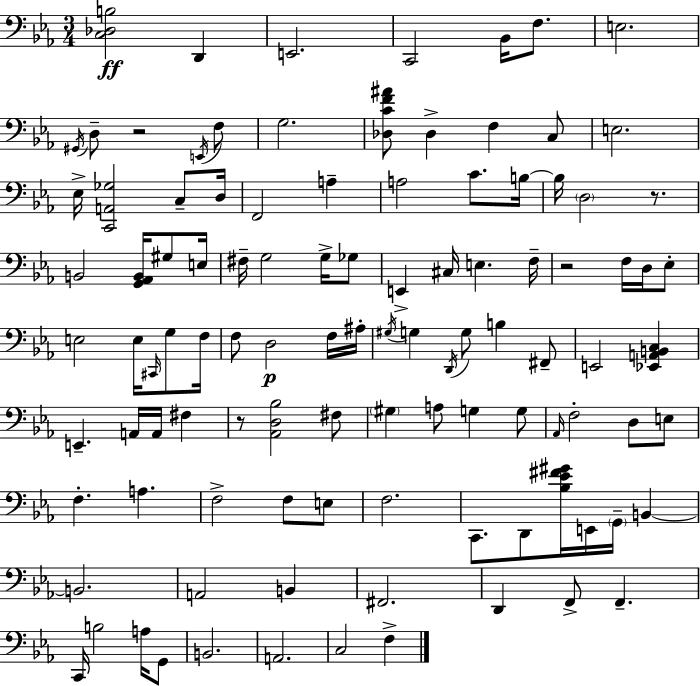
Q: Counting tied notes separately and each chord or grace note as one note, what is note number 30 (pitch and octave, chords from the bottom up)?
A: [G2,Ab2,B2]